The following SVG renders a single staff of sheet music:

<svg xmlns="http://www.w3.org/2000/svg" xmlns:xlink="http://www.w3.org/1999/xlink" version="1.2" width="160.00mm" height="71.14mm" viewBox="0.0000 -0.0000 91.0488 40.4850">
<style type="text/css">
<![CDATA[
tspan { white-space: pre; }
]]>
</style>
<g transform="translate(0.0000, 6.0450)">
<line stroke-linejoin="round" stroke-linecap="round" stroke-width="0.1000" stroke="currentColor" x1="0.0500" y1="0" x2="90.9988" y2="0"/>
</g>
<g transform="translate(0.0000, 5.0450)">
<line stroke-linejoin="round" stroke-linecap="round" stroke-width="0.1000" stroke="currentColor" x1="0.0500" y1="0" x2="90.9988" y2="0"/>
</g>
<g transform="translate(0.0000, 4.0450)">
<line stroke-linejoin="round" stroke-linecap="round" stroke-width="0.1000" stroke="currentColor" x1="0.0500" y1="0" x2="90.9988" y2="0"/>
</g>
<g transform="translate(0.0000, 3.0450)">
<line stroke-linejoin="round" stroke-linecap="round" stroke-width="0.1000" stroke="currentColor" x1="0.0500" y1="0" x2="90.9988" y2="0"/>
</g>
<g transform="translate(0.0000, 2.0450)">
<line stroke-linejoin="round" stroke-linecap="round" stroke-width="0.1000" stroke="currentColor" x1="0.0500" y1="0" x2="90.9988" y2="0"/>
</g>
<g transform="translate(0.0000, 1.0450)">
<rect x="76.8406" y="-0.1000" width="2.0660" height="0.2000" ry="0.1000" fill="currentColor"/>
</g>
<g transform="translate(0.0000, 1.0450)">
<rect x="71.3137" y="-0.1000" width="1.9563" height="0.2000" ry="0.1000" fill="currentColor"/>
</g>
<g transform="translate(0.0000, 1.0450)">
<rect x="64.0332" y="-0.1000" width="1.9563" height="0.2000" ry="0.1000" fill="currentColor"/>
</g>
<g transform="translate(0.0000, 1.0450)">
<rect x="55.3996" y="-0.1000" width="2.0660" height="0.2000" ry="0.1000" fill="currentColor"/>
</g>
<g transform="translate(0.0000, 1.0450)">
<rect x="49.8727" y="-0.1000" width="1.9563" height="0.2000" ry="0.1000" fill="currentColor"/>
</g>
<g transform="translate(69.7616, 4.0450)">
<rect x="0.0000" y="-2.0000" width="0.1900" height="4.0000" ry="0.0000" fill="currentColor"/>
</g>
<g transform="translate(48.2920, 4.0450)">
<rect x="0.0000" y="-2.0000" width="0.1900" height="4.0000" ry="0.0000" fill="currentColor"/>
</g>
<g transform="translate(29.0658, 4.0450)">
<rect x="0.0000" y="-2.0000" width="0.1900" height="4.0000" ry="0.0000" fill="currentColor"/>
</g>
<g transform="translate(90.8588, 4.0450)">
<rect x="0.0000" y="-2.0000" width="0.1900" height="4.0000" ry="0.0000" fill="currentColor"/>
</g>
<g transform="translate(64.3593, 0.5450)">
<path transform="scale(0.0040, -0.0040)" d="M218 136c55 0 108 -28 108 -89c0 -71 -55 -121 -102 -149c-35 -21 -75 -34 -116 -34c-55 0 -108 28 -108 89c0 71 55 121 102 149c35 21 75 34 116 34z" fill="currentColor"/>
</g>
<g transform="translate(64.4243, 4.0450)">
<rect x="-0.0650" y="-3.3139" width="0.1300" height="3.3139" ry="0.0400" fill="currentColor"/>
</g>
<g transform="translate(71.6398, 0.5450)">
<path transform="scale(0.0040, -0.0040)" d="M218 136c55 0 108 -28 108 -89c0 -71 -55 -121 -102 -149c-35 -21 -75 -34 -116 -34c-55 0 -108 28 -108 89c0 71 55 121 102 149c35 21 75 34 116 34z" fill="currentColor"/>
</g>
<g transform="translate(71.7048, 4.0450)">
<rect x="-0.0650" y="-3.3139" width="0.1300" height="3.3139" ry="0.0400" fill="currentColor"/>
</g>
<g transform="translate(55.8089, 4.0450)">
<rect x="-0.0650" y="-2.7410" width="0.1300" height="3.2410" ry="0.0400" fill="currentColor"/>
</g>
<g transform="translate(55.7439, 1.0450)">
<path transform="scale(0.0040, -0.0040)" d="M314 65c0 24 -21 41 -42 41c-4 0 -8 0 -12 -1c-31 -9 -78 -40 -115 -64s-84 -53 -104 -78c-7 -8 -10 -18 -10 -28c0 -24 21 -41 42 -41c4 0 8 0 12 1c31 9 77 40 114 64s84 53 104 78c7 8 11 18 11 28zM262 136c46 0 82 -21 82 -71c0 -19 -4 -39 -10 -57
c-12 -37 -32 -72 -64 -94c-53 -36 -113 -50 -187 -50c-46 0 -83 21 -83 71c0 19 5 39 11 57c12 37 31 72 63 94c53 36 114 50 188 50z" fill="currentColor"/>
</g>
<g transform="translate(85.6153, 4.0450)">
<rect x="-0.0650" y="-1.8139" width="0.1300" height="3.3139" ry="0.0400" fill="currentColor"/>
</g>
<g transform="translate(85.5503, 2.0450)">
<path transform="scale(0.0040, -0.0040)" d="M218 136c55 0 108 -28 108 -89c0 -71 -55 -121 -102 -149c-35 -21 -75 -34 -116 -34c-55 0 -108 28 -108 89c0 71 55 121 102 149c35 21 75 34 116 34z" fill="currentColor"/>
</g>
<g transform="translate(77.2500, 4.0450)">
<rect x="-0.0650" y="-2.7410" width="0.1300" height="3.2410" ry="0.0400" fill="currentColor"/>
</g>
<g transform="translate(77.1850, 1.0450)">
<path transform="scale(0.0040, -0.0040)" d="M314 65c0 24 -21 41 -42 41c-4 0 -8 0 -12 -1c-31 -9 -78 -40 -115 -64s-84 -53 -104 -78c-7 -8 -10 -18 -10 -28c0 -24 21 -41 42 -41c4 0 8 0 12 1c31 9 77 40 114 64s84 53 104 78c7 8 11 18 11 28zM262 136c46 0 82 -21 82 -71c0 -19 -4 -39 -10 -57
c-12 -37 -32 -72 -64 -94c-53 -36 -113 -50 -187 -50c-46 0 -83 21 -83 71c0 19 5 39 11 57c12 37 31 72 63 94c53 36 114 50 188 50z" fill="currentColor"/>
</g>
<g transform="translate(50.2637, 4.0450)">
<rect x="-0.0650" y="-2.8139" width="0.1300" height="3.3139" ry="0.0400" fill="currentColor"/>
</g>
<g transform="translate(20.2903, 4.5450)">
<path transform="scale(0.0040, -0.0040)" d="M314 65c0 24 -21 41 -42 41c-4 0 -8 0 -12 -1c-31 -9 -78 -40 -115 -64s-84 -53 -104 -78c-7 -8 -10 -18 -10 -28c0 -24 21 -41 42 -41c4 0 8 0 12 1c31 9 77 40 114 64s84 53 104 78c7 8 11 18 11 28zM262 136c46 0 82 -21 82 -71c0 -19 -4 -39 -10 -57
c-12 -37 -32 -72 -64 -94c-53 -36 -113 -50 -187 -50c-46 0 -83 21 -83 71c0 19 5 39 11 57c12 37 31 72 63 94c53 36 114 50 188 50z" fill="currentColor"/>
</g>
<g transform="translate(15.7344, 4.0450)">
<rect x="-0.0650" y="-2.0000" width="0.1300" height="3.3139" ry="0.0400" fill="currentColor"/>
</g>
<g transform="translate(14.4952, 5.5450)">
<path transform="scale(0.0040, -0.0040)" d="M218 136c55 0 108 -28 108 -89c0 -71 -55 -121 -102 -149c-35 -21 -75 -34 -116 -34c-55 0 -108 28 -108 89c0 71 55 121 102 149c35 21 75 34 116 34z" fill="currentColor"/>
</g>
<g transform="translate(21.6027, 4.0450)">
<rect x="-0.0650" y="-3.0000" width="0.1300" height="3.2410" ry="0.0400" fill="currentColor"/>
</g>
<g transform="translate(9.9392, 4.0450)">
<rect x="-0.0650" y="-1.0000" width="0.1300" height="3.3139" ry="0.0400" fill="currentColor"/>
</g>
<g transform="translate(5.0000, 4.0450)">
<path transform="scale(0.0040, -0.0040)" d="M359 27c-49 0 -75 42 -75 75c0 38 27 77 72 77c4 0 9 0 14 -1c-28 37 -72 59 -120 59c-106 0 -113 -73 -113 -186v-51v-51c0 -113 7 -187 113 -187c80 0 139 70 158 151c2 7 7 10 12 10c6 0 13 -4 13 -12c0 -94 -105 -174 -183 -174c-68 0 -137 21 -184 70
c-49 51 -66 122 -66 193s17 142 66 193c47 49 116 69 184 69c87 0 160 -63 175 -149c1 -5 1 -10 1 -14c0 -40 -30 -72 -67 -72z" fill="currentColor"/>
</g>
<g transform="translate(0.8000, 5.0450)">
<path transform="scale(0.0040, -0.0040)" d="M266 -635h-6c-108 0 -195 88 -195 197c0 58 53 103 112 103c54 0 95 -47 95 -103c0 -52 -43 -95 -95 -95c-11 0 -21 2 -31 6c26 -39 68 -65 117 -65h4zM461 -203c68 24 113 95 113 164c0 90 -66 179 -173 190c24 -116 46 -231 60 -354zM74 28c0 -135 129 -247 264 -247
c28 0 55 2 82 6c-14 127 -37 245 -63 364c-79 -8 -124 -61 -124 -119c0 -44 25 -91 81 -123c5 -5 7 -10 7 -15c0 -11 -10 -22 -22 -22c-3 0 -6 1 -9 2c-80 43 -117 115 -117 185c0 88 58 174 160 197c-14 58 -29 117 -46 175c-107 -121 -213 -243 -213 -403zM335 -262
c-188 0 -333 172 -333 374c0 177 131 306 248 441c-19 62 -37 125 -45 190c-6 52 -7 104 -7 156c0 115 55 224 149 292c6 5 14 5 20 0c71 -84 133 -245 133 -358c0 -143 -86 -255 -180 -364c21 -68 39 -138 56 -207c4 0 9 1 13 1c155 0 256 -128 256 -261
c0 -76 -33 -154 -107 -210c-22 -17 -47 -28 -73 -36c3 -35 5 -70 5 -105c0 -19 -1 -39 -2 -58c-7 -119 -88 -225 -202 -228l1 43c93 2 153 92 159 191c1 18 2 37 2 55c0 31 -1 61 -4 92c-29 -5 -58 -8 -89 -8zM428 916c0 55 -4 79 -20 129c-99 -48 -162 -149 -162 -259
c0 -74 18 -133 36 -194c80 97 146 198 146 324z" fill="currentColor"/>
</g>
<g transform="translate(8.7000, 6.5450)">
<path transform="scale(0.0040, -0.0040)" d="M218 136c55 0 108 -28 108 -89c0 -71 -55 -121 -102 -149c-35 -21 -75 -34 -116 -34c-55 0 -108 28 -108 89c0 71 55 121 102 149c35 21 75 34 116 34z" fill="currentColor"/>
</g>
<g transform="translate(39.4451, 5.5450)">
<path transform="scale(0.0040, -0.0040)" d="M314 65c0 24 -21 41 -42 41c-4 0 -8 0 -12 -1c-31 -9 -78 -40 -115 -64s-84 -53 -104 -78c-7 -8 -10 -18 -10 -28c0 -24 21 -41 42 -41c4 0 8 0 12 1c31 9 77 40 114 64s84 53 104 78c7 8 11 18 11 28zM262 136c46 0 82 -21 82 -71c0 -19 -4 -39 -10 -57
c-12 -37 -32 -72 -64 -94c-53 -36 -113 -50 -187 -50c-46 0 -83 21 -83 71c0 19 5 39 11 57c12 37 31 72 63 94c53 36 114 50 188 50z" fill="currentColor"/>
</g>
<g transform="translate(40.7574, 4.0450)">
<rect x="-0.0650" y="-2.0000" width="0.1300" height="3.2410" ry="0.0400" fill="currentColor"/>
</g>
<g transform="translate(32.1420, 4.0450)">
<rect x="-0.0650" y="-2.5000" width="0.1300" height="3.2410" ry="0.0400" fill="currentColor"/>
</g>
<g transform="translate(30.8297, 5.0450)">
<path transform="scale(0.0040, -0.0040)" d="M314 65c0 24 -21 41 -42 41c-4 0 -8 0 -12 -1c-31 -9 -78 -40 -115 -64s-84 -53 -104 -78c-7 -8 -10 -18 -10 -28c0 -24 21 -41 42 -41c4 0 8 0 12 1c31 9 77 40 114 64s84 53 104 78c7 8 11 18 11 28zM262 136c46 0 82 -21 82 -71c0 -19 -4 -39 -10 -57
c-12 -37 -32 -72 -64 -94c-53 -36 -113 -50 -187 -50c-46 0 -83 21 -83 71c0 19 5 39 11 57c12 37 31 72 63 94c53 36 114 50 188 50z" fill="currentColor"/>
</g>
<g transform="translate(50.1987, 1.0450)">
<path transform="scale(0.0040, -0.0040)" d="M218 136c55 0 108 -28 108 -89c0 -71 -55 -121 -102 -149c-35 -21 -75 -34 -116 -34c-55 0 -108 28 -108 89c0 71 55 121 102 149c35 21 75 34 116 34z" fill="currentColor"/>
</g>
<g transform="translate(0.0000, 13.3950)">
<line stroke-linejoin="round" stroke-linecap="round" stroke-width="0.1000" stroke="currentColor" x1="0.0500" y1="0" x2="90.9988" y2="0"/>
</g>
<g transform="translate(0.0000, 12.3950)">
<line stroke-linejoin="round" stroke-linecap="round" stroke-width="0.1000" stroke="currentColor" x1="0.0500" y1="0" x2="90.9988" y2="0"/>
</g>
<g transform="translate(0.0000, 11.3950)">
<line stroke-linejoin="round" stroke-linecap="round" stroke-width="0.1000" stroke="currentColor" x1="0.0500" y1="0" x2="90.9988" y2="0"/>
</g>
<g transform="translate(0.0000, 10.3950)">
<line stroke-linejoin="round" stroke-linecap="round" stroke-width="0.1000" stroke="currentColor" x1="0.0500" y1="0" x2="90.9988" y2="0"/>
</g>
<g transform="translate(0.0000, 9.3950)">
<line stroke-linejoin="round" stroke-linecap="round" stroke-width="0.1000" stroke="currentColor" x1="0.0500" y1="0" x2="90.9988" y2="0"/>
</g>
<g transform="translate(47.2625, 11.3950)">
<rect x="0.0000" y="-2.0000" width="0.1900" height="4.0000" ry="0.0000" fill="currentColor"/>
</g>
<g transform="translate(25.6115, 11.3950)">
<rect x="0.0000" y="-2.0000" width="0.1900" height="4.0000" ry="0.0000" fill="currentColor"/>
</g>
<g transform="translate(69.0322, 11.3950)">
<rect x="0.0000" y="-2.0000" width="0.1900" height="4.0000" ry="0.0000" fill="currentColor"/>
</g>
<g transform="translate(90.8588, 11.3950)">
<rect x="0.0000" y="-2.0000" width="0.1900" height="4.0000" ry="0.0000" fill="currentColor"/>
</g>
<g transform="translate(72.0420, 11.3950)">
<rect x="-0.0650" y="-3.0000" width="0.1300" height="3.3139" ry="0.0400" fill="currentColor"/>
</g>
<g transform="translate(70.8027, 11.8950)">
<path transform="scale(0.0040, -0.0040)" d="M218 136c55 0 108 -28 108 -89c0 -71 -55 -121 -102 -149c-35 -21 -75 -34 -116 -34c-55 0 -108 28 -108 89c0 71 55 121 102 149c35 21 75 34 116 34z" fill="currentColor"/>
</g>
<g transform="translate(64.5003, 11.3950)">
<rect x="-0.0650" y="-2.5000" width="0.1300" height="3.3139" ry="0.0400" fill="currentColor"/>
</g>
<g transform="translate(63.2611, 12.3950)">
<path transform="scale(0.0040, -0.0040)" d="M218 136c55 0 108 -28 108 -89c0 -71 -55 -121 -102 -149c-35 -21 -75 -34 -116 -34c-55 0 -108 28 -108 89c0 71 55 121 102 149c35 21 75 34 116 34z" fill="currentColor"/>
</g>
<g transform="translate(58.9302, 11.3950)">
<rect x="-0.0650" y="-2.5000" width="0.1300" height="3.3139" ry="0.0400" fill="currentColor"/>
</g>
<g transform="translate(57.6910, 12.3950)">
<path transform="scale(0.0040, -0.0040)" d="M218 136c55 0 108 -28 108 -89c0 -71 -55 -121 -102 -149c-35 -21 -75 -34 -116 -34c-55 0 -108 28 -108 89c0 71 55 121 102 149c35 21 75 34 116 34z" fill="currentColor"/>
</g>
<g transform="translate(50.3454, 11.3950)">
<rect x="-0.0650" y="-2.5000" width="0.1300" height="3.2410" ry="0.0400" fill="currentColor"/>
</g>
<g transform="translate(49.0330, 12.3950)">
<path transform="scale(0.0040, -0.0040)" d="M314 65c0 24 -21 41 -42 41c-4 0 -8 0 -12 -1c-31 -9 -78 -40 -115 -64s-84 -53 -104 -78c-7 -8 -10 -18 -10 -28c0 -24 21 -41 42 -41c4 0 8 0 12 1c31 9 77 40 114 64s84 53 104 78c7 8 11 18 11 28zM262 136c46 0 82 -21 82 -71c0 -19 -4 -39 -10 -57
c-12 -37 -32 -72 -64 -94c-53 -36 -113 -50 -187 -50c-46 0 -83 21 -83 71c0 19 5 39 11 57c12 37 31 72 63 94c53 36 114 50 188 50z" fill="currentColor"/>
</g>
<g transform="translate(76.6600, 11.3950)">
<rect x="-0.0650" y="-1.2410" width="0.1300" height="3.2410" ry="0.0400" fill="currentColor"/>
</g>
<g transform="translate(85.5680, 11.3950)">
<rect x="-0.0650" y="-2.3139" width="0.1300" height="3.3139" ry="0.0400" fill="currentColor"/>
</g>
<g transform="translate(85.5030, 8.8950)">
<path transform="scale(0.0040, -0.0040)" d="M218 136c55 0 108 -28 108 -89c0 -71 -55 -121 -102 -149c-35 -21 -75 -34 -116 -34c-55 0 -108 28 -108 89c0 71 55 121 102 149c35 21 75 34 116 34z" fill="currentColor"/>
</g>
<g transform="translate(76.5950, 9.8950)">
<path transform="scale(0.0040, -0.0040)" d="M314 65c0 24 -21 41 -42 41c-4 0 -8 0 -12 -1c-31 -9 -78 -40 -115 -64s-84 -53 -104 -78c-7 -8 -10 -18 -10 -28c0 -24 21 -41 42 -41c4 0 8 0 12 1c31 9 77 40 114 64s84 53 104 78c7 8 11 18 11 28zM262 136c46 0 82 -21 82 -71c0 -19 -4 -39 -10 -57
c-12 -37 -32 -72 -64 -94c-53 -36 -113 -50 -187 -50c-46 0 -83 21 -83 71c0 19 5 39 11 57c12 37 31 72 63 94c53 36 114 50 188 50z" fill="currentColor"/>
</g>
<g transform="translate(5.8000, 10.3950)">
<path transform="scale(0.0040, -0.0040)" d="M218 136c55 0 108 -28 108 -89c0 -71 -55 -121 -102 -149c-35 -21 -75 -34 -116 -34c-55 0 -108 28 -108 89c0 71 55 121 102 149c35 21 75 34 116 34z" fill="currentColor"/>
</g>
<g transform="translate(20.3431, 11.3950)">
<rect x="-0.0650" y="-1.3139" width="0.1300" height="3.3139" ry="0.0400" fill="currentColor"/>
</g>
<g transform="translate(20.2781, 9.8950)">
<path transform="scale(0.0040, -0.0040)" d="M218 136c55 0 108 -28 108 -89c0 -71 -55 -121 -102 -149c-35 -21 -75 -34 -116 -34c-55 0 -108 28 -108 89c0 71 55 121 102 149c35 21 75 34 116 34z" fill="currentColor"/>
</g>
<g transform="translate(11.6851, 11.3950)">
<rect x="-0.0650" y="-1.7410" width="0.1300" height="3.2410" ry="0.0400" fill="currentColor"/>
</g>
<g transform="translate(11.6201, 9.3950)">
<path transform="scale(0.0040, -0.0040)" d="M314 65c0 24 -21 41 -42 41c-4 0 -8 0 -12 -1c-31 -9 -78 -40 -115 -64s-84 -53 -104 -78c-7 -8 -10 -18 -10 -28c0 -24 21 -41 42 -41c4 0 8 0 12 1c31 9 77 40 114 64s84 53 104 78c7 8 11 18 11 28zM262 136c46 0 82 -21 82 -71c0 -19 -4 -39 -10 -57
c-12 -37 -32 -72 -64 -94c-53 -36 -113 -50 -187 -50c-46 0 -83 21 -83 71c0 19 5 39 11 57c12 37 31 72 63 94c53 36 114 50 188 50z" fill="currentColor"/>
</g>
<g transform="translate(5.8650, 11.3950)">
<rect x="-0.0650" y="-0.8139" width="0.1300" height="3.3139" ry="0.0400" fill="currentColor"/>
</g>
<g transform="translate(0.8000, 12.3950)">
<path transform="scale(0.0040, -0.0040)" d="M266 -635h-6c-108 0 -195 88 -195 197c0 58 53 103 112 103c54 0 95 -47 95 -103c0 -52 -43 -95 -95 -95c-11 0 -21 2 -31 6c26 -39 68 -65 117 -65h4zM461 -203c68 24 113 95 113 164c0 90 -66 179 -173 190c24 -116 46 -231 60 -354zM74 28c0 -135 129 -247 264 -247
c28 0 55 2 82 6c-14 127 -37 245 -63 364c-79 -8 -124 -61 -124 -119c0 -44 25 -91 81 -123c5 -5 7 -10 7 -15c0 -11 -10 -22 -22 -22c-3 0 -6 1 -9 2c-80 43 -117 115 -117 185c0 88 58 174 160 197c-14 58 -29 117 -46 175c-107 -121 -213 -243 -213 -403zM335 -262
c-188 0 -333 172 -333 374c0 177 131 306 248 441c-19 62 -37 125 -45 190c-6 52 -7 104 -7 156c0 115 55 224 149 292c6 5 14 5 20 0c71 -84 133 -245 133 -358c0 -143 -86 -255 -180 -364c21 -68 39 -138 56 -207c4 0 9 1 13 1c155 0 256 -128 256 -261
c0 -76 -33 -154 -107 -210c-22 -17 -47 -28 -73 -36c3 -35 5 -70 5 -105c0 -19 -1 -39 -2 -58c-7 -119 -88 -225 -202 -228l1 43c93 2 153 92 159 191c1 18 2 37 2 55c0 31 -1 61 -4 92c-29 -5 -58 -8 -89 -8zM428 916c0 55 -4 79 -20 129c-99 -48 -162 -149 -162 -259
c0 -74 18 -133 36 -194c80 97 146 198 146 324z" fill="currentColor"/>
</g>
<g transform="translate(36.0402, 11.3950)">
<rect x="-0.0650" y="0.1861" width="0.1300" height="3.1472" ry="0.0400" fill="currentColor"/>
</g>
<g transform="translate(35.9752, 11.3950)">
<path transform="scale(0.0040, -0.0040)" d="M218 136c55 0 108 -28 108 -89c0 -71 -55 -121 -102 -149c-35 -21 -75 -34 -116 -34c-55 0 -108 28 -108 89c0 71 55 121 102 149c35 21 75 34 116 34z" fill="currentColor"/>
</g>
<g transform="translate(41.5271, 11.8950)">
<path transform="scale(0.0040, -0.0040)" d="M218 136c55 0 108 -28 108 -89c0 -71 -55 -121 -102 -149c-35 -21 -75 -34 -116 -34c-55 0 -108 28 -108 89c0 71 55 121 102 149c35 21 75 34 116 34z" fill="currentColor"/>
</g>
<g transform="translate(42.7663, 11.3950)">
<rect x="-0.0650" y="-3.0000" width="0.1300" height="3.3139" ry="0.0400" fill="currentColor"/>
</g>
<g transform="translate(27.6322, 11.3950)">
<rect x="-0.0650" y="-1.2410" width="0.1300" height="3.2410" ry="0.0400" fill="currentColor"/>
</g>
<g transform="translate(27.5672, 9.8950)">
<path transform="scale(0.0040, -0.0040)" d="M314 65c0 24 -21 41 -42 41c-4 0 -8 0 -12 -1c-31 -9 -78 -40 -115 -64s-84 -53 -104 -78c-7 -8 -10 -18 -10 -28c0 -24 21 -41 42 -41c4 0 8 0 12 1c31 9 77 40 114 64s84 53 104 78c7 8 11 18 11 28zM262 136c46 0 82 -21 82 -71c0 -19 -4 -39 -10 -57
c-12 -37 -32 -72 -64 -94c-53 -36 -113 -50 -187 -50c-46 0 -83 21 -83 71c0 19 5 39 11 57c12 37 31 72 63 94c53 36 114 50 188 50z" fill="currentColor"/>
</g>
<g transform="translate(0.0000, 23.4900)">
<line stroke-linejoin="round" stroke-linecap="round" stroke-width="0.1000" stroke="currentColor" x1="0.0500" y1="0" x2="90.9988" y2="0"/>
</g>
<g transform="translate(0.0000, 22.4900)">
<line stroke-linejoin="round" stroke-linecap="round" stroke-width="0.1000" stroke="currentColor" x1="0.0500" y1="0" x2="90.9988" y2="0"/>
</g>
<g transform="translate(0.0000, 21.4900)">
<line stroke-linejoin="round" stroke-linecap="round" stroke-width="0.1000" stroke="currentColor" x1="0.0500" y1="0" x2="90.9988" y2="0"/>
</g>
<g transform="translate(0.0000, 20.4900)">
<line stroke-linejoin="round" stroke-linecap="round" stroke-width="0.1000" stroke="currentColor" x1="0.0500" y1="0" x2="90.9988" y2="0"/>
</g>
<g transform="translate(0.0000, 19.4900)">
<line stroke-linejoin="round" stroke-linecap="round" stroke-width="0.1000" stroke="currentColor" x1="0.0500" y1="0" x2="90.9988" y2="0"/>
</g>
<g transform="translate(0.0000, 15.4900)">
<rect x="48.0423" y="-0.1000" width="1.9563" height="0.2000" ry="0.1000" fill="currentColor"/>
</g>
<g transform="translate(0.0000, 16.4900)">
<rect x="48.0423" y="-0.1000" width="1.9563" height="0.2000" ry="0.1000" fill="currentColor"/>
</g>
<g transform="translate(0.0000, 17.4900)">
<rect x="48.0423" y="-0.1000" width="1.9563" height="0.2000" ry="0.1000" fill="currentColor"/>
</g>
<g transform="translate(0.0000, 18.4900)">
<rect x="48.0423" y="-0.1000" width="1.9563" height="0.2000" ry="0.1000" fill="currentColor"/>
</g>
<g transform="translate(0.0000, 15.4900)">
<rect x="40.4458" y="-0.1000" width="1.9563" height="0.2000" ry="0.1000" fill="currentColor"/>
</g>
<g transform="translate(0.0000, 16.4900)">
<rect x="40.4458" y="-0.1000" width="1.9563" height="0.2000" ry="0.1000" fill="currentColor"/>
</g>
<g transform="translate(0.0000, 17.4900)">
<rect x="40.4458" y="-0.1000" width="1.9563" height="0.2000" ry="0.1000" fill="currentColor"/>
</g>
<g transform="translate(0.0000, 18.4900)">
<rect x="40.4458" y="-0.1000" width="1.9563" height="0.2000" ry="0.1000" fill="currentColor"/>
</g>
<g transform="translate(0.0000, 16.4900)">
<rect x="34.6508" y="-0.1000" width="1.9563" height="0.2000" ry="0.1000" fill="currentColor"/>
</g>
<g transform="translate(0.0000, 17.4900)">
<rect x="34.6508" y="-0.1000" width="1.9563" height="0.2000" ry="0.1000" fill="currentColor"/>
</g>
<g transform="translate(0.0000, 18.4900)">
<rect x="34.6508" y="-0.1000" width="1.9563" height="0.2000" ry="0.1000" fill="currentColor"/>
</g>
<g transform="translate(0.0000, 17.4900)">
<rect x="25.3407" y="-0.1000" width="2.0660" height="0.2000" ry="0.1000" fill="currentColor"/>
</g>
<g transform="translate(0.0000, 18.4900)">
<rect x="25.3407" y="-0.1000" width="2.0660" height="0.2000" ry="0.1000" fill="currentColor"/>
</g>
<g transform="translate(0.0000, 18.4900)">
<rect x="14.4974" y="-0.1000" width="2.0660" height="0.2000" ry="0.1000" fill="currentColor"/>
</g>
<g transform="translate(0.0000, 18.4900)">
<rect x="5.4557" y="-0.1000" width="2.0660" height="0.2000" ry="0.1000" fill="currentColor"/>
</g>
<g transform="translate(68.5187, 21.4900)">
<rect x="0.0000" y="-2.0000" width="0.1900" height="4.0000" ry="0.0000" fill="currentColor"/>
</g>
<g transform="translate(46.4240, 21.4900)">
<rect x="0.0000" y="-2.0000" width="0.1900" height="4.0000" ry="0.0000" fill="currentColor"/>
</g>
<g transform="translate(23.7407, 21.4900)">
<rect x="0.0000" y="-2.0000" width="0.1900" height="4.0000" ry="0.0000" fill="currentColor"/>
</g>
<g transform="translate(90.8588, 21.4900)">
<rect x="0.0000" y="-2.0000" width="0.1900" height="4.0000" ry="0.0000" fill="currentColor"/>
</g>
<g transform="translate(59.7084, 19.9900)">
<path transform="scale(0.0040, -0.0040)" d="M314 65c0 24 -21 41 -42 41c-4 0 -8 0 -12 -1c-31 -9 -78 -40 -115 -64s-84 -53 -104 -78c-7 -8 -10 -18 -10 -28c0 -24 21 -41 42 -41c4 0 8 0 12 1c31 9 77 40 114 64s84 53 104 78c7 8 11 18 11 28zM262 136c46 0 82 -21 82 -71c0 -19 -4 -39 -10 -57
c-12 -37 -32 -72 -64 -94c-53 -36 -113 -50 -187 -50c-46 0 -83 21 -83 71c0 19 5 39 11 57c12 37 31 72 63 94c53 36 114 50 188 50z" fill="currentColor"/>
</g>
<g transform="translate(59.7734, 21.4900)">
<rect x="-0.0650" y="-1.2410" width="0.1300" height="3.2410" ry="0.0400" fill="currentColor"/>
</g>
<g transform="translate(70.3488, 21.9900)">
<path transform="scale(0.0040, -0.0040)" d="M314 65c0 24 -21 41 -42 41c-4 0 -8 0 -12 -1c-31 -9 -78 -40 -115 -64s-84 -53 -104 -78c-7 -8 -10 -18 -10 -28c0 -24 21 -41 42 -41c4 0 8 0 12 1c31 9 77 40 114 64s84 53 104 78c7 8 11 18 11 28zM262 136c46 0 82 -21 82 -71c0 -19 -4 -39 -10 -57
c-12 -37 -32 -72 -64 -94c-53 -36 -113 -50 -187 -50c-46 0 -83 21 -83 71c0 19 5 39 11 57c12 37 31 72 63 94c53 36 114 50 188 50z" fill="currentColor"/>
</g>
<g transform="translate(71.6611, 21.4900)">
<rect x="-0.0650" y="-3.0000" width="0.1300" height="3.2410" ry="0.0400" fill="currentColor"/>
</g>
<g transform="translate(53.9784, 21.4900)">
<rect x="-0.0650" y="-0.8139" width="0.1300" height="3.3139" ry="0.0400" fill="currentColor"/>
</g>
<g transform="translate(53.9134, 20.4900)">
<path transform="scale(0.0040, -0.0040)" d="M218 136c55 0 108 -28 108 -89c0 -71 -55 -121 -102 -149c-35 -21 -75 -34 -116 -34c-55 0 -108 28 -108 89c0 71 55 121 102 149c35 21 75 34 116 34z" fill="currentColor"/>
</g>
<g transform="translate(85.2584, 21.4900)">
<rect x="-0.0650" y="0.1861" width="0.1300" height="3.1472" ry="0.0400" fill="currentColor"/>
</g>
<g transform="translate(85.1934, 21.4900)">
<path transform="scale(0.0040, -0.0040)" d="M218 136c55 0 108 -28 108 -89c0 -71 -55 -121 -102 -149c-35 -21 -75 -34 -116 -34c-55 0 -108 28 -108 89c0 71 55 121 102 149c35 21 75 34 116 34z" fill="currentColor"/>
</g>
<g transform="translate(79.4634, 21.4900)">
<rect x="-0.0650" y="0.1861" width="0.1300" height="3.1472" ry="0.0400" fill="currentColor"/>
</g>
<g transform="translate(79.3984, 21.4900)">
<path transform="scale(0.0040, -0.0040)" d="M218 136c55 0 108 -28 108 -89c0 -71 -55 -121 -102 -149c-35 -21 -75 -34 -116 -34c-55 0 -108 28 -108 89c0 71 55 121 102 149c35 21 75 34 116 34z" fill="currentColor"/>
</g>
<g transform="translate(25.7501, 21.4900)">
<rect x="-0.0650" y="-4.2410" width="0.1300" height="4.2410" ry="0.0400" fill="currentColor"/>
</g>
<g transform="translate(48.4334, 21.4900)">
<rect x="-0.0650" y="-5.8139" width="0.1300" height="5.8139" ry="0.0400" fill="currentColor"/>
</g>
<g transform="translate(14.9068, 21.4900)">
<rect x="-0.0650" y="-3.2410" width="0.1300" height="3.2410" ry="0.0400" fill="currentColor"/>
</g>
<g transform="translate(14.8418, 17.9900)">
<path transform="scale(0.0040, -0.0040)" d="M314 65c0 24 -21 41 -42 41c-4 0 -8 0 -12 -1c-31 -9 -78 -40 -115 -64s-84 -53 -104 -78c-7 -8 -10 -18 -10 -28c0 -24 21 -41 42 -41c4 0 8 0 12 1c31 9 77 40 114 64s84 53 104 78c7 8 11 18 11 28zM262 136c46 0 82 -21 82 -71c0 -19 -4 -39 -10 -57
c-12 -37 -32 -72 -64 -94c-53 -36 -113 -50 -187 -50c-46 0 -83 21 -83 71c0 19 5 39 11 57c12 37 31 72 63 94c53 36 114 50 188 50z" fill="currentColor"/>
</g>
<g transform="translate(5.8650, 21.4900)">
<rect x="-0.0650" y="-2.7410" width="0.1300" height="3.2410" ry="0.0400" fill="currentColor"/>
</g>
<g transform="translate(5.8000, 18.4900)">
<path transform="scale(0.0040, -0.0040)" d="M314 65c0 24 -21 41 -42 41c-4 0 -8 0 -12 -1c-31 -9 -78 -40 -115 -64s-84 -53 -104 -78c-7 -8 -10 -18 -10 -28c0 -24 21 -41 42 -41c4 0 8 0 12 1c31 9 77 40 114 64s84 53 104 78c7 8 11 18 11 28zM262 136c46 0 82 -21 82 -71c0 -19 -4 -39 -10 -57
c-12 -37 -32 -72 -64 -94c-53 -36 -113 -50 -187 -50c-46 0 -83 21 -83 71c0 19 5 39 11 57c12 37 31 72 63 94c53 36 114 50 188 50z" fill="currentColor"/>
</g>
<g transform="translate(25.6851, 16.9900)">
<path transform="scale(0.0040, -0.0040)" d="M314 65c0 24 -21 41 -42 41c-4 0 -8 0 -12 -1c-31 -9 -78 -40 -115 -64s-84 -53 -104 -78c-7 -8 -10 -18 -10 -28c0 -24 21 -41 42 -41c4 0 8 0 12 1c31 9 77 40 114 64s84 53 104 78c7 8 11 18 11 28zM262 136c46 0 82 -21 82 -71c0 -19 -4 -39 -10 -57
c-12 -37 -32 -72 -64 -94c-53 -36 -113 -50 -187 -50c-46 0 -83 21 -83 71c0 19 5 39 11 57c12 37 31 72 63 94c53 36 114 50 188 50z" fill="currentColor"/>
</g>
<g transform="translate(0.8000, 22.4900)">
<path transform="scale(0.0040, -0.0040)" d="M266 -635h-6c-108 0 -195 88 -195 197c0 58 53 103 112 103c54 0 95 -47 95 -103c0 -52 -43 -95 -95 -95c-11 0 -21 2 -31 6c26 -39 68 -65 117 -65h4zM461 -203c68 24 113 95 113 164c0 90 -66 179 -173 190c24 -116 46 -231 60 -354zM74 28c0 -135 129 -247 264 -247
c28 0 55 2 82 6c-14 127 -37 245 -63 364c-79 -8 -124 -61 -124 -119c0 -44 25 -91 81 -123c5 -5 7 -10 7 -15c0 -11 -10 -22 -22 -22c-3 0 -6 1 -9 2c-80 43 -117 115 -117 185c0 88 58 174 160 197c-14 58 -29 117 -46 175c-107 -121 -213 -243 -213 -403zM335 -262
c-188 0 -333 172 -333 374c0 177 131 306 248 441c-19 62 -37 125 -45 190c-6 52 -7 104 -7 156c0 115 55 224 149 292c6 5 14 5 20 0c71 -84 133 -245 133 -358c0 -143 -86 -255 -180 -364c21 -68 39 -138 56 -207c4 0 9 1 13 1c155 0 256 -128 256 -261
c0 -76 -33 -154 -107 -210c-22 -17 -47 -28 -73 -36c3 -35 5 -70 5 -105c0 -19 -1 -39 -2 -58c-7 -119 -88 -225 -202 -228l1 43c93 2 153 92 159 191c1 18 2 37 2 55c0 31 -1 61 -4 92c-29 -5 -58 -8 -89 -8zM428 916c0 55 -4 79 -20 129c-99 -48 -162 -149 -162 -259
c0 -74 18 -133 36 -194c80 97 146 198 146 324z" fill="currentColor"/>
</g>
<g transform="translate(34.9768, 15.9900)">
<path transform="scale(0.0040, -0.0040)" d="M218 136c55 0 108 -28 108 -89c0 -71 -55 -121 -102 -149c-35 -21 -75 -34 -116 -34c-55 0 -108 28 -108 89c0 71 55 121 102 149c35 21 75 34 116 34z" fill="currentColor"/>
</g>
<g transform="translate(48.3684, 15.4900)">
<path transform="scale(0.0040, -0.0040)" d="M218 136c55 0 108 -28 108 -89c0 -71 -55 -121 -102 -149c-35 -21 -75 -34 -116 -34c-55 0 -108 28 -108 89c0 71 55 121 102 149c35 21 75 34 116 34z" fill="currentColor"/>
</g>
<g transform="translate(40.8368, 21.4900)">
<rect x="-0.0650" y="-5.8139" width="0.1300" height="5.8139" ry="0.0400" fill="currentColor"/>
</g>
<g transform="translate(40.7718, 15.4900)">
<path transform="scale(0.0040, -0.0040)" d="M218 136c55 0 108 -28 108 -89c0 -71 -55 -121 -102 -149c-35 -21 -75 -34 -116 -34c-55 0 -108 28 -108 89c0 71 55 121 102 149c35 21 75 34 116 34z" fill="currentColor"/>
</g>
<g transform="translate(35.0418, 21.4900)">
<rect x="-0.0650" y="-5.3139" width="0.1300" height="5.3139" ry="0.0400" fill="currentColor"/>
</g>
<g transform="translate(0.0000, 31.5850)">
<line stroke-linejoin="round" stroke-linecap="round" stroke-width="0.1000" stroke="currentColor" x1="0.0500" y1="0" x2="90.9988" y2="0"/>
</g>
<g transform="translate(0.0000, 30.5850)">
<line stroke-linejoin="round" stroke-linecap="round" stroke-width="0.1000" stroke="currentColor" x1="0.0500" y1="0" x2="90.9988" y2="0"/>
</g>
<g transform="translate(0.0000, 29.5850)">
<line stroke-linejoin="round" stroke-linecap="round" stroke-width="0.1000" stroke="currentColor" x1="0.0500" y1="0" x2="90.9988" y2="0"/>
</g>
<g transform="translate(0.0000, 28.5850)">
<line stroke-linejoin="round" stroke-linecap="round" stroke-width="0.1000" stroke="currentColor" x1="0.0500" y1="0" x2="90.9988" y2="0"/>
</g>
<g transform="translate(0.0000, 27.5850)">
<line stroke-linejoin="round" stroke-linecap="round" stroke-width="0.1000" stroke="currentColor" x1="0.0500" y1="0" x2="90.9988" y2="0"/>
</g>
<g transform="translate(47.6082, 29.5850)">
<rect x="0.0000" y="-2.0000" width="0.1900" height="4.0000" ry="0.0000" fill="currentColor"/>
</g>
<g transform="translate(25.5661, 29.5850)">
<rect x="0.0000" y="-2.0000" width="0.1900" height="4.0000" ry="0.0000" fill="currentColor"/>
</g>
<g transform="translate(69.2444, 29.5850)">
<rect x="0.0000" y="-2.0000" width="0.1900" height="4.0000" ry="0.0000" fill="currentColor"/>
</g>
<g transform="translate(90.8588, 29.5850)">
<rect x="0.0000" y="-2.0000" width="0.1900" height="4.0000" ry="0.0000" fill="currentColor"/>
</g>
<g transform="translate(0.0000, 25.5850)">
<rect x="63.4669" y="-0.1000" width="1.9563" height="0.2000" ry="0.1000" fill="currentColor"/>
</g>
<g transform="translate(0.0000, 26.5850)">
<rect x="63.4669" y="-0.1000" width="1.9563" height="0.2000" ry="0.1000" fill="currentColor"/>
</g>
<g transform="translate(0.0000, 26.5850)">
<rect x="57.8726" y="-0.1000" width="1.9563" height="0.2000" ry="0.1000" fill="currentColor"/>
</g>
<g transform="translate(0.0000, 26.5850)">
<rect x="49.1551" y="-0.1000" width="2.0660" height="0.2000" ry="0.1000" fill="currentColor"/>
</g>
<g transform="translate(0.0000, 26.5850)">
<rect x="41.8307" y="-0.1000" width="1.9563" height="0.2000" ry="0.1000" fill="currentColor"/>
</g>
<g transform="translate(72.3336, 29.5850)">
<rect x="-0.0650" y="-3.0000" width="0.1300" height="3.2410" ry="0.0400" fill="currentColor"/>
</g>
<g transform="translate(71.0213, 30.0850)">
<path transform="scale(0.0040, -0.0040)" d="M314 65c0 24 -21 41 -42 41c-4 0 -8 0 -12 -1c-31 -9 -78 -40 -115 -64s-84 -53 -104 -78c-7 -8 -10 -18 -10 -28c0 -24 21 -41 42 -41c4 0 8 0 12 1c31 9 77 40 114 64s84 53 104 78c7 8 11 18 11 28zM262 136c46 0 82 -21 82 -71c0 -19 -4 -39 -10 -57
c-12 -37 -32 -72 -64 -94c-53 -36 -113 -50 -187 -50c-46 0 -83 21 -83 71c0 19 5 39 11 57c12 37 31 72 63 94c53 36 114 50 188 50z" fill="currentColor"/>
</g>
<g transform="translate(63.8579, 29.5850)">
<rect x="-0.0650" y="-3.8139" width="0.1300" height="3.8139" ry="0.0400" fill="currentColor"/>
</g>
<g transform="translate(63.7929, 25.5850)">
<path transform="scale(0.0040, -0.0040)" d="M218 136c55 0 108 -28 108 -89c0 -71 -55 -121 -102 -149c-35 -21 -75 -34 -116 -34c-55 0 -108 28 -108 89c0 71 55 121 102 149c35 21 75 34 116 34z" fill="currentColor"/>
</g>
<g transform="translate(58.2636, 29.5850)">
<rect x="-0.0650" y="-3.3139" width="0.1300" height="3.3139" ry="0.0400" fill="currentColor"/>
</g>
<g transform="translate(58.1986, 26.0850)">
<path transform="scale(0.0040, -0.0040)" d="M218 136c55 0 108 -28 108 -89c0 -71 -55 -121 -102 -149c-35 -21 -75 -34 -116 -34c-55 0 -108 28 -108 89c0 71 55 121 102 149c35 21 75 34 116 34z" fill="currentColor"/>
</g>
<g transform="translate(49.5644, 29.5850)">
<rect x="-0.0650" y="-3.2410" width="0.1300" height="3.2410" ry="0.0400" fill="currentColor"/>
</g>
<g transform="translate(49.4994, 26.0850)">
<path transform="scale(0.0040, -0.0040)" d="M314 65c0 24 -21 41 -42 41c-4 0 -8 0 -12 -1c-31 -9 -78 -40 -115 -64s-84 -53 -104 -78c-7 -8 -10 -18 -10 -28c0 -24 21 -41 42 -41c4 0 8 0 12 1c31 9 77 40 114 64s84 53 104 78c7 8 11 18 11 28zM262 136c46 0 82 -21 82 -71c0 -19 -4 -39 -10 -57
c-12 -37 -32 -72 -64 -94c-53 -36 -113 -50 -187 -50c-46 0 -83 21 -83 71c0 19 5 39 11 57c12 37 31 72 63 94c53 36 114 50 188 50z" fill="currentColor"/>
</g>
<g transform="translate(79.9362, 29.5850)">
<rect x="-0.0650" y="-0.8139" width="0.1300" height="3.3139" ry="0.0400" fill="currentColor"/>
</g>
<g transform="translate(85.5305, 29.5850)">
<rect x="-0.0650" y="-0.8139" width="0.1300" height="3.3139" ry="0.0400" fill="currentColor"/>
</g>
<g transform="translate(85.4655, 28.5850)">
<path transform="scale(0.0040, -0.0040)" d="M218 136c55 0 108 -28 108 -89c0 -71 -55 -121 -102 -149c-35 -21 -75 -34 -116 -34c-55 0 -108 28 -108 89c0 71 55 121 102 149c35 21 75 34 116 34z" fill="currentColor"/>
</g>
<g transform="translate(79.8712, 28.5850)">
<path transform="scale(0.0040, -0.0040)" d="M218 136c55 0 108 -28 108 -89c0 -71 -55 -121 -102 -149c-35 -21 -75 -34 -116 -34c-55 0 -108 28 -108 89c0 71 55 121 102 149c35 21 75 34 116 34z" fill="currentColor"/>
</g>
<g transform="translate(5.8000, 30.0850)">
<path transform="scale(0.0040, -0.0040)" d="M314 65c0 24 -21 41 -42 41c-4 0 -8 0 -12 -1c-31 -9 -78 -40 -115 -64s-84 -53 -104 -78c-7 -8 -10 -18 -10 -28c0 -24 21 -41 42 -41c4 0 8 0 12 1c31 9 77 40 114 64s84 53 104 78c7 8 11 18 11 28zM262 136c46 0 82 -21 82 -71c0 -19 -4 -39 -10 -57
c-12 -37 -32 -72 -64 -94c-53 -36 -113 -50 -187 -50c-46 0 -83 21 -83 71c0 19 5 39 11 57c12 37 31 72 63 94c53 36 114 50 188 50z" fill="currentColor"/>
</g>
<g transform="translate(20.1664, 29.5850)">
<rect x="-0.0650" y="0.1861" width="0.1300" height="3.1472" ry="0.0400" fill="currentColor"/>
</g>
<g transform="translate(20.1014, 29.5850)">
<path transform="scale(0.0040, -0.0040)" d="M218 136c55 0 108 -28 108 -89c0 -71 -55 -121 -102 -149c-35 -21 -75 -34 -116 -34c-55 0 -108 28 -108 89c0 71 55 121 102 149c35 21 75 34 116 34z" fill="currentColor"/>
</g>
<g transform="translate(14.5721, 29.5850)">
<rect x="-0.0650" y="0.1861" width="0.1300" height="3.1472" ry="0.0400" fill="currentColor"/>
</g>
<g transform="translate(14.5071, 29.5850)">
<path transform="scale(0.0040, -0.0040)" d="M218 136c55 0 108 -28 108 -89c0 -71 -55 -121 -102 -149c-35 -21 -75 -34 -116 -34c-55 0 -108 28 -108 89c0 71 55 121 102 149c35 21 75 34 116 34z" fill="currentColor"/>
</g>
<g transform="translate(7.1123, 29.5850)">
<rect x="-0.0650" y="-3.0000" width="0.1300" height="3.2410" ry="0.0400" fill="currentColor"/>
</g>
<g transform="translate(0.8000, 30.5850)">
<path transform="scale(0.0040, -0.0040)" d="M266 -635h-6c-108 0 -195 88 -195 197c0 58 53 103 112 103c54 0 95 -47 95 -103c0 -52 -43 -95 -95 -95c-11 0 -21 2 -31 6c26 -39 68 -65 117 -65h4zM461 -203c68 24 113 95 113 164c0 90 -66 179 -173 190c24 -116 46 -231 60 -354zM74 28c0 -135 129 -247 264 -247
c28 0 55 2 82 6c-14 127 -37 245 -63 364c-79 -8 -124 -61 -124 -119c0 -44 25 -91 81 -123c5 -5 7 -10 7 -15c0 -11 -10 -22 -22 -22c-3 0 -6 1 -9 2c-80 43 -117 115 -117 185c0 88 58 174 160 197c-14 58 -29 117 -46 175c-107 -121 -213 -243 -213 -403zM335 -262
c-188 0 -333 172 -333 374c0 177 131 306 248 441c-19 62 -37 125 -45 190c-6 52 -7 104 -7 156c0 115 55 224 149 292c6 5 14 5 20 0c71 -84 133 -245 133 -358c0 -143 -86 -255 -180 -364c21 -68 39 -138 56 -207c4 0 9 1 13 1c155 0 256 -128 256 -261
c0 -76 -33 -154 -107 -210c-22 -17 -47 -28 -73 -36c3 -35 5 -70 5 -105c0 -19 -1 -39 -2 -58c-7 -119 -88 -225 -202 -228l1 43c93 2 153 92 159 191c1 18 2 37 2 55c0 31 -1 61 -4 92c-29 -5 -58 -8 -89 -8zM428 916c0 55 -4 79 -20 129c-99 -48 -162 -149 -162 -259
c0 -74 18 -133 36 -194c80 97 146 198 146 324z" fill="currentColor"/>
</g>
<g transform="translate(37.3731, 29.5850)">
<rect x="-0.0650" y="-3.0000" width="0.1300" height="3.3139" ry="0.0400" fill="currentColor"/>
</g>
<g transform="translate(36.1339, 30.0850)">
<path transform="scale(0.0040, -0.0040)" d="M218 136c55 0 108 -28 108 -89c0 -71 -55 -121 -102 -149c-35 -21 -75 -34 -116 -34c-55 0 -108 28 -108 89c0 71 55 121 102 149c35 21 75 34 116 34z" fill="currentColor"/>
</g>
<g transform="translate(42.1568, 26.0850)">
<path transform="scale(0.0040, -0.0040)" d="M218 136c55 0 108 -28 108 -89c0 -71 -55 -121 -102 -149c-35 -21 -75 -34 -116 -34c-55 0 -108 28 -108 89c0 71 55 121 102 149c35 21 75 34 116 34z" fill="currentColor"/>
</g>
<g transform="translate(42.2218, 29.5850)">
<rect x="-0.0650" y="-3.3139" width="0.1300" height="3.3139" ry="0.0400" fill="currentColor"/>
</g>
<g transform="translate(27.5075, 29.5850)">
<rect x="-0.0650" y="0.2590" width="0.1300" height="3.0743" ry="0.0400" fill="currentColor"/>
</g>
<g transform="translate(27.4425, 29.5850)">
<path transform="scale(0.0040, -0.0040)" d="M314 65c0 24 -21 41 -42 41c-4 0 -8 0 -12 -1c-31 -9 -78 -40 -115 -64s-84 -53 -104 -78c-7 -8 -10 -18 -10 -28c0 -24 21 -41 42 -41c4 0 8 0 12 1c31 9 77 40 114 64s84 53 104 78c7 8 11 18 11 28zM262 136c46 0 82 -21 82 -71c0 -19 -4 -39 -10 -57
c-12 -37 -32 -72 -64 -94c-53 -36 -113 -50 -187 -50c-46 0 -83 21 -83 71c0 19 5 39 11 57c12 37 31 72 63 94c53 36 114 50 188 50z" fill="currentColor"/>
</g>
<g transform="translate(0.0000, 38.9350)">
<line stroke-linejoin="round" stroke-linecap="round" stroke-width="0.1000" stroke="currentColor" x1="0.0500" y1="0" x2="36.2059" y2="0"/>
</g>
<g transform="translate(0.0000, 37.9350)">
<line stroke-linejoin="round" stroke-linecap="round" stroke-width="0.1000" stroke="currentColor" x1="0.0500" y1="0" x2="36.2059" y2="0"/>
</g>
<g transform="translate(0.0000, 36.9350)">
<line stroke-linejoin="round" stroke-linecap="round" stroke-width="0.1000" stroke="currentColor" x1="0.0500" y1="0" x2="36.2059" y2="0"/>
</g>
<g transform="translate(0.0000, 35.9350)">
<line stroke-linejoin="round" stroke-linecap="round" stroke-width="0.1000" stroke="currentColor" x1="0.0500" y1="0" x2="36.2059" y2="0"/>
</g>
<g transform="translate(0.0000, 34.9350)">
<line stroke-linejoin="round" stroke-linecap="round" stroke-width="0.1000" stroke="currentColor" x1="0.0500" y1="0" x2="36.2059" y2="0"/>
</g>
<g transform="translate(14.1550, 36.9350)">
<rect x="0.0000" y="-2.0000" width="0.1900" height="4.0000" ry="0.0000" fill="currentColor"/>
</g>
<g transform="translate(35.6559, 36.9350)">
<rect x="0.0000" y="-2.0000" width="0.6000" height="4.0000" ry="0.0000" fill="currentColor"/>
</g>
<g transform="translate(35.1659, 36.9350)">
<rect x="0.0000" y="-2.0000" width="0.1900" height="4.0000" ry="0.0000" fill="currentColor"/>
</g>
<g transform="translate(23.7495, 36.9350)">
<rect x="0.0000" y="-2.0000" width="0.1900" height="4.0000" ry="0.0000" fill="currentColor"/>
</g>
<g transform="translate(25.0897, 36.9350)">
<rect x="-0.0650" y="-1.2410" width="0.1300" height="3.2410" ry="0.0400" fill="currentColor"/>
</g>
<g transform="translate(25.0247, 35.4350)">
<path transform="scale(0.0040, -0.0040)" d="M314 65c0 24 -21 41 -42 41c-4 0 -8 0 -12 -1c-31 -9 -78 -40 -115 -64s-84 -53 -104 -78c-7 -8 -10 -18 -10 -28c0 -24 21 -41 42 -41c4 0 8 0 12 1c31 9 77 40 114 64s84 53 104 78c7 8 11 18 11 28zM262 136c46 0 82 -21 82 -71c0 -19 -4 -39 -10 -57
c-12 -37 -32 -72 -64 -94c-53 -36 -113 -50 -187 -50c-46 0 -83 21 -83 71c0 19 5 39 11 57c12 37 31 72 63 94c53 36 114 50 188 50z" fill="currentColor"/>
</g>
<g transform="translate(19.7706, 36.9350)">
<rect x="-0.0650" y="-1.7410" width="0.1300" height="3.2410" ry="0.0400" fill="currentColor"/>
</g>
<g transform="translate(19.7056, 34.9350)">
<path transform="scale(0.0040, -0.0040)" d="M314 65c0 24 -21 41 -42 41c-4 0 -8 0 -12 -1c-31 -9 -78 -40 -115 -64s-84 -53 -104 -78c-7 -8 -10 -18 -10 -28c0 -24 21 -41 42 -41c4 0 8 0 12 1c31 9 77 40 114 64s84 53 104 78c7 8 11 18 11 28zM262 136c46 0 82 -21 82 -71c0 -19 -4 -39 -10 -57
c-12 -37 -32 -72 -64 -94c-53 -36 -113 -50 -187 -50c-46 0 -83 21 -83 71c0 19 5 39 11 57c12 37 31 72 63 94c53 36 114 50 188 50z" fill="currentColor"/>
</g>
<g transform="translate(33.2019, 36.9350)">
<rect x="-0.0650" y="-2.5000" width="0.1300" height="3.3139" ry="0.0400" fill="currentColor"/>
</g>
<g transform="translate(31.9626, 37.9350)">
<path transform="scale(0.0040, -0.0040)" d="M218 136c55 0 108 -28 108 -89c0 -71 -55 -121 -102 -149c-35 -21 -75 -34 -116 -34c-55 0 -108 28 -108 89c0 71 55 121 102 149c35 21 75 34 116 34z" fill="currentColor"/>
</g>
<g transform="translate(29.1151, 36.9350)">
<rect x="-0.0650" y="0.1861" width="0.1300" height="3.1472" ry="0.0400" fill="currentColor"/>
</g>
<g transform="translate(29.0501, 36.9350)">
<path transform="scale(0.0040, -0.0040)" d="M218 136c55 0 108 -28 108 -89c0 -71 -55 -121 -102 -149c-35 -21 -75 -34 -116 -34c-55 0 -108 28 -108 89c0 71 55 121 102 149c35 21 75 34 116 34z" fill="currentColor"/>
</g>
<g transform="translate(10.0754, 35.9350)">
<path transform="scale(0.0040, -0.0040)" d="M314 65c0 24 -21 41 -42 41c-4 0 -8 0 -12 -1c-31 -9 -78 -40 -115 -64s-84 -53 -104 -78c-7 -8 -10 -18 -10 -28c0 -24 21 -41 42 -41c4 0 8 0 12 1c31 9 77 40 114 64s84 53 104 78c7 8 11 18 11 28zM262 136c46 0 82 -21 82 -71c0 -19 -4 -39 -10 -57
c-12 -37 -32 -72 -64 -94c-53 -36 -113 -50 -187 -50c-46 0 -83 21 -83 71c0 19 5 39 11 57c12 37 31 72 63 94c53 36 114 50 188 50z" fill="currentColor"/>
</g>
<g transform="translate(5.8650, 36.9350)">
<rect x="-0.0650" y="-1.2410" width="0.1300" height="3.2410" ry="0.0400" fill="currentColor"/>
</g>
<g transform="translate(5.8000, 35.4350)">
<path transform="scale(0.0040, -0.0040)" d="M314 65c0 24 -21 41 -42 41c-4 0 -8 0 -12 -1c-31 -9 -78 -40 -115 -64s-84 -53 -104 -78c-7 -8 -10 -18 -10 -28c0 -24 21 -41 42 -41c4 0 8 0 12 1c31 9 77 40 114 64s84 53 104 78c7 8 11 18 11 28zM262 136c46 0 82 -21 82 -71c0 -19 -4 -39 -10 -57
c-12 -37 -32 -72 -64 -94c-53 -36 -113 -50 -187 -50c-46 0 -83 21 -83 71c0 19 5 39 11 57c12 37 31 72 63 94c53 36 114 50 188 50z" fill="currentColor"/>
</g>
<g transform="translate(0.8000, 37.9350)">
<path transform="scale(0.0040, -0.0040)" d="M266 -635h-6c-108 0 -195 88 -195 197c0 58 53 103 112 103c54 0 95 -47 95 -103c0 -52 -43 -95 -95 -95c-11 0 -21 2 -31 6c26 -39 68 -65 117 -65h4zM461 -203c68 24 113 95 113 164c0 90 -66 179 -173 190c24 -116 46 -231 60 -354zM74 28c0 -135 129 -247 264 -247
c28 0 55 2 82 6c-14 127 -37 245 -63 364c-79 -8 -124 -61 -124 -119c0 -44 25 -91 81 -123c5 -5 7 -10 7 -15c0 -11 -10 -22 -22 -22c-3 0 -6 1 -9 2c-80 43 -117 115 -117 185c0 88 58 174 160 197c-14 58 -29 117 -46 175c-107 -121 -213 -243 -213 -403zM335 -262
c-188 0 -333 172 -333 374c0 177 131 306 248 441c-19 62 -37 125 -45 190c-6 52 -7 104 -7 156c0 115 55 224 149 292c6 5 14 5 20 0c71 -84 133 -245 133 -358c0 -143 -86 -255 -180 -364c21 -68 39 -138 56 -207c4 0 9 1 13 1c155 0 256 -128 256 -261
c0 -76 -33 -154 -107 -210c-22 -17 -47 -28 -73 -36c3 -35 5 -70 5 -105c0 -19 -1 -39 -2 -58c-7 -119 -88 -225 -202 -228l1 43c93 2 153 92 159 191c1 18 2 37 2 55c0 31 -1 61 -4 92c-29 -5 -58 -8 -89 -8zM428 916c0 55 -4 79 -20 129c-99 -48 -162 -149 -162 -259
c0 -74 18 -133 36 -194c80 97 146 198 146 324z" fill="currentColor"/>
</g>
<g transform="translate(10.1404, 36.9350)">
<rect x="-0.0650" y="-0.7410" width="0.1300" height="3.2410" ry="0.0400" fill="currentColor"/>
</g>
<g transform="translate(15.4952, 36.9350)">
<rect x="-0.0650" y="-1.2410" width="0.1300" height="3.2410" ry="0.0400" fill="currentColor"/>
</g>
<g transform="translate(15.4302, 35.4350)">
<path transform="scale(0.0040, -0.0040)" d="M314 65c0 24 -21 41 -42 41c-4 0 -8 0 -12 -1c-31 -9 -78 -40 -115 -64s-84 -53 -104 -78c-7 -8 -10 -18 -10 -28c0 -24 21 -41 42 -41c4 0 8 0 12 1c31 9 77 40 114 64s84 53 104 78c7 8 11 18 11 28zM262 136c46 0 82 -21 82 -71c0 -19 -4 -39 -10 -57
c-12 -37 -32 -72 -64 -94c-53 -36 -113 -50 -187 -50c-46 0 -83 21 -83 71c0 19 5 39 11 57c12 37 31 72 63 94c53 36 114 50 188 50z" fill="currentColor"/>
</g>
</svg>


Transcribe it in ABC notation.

X:1
T:
M:C
L:1/8
K:C
D2 F2 A4 | G4 F4 | a2 a4 b2 | b2 a4 f2 |
d2 f4 e2 | e4 B2 A2 | G4 G2 G2 | A2 e4 g2 |
a4 b4 | d'4 f'2 g'2 | g'2 d2 e4 | A4 B2 B2 |
A4 B2 B2 | B4 A2 b2 | b4 b2 c'2 | A4 d2 d2 |
e4 d4 | e4 f4 | e4 B2 G2 |]